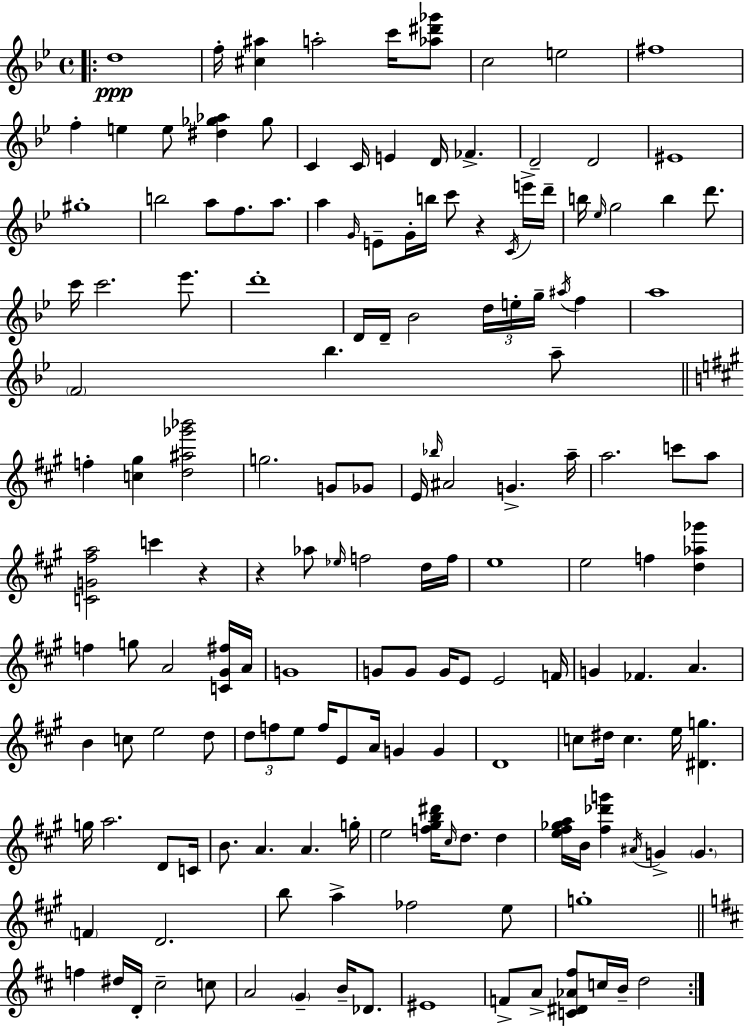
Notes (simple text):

D5/w F5/s [C#5,A#5]/q A5/h C6/s [Ab5,D#6,Gb6]/e C5/h E5/h F#5/w F5/q E5/q E5/e [D#5,Gb5,Ab5]/q Gb5/e C4/q C4/s E4/q D4/s Fb4/q. D4/h D4/h E#4/w G#5/w B5/h A5/e F5/e. A5/e. A5/q {G4/s} E4/e G4/s B5/s C6/e R/q {C4/s} E6/s D6/s B5/s {Eb5/s} G5/h B5/q D6/e. C6/s C6/h. Eb6/e. D6/w D4/s D4/s Bb4/h 3(D5/s E5/s G5/s) {A#5/s} F5/q A5/w F4/h Bb5/q. A5/e F5/q [C5,G#5]/q [D5,A#5,Gb6,Bb6]/h G5/h. G4/e Gb4/e E4/s {Bb5/s} A#4/h G4/q. A5/s A5/h. C6/e A5/e [C4,G4,F#5,A5]/h C6/q R/q R/q Ab5/e {Eb5/s} F5/h D5/s F5/s E5/w E5/h F5/q [D5,Ab5,Gb6]/q F5/q G5/e A4/h [C4,G#4,F#5]/s A4/s G4/w G4/e G4/e G4/s E4/e E4/h F4/s G4/q Fb4/q. A4/q. B4/q C5/e E5/h D5/e 3(D5/e F5/e E5/e) F5/s E4/e A4/s G4/q G4/q D4/w C5/e D#5/s C5/q. E5/s [D#4,G5]/q. G5/s A5/h. D4/e C4/s B4/e. A4/q. A4/q. G5/s E5/h [F5,G#5,B5,D#6]/s {C#5/s} D5/e. D5/q [E5,F#5,Gb5,A5]/s B4/s [F#5,Db6,G6]/q {A#4/s} G4/q G4/q. F4/q D4/h. B5/e A5/q Fb5/h E5/e G5/w F5/q D#5/s D4/s C#5/h C5/e A4/h G4/q B4/s Db4/e. E#4/w F4/e A4/e [C4,D#4,Ab4,F#5]/e C5/s B4/s D5/h